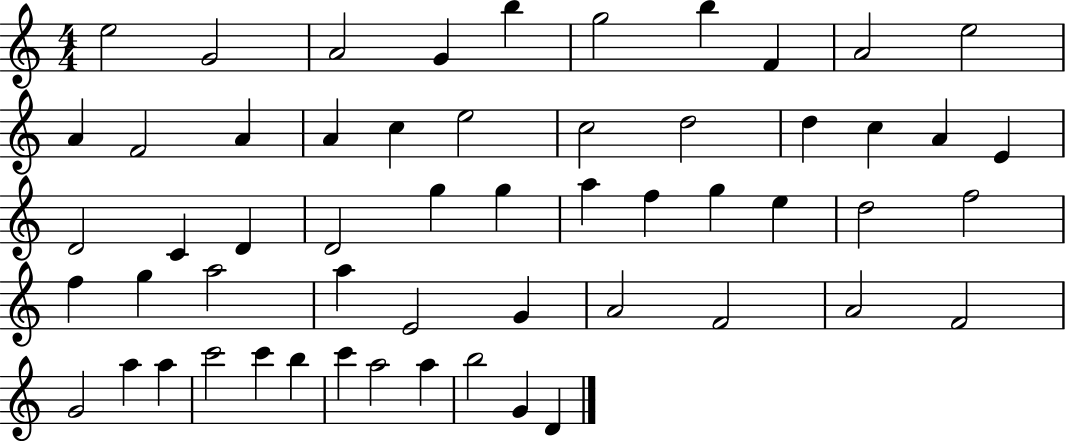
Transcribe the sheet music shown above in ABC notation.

X:1
T:
M:4/4
L:1/8
K:C
e4 G4 | A4 G2 b2 | g4 b2 F2 | A4 e4 |
A2 F4 A2 | A2 c2 e4 | c4 d4 | d2 c2 A2 E2 |
D4 C2 D2 | D4 g2 g2 | a2 f2 g2 e2 | d4 f4 |
f2 g2 a4 | a2 E4 G2 | A4 F4 | A4 F4 |
G4 a2 a2 | c'4 c'2 b2 | c'2 a4 a2 | b4 G2 D2 |]